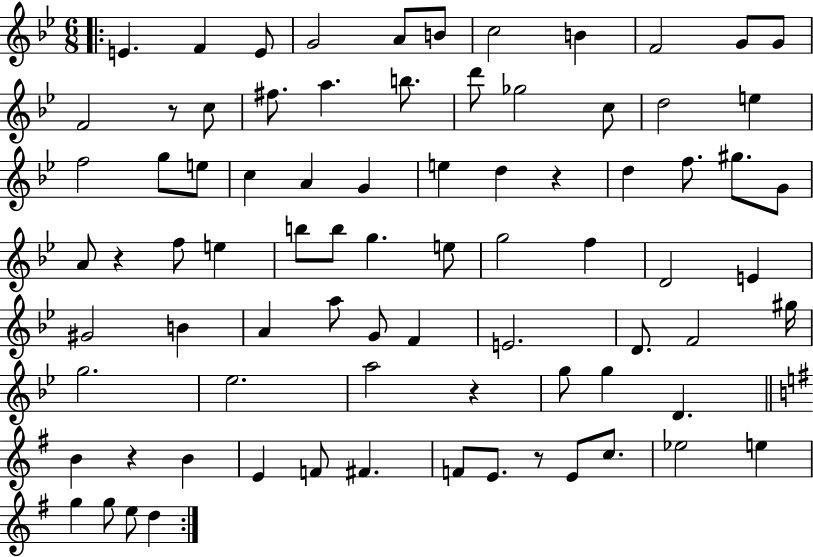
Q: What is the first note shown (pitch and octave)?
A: E4